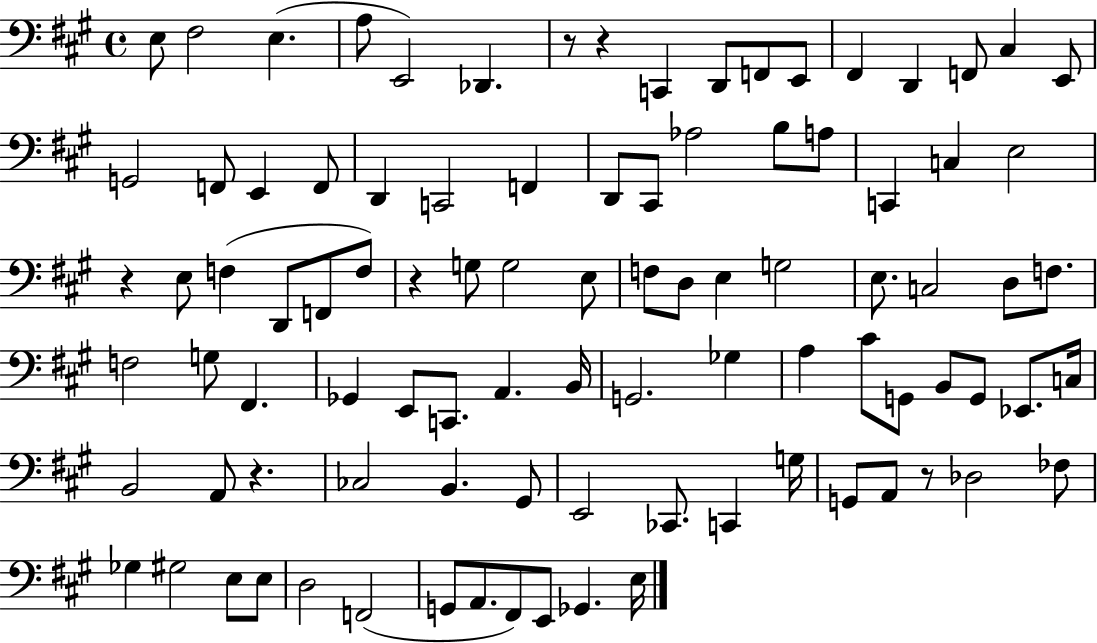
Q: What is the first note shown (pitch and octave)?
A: E3